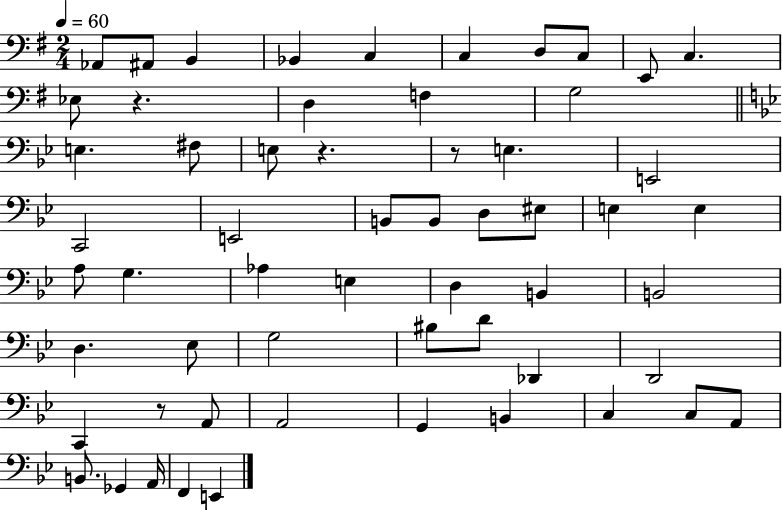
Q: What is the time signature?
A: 2/4